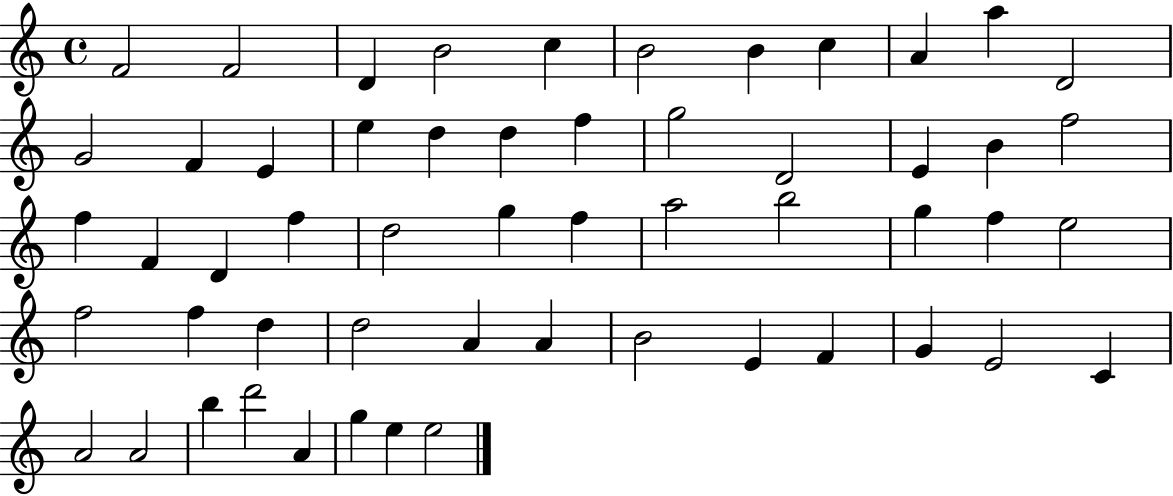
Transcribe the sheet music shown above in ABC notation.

X:1
T:
M:C
L:1/8
K:C
F4 F4 | D2 B4 c2 | B4 B2 c2 | A2 a2 D4 |
G4 F2 E2 | e2 d2 d2 f2 | g4 D4 | E2 B2 f4 |
f2 F2 D2 f2 | d4 g2 f2 | a4 b4 | g2 f2 e4 |
f4 f2 d2 | d4 A2 A2 | B4 E2 F2 | G2 E4 C2 |
A4 A4 | b2 d'4 A2 | g2 e2 e4 |]